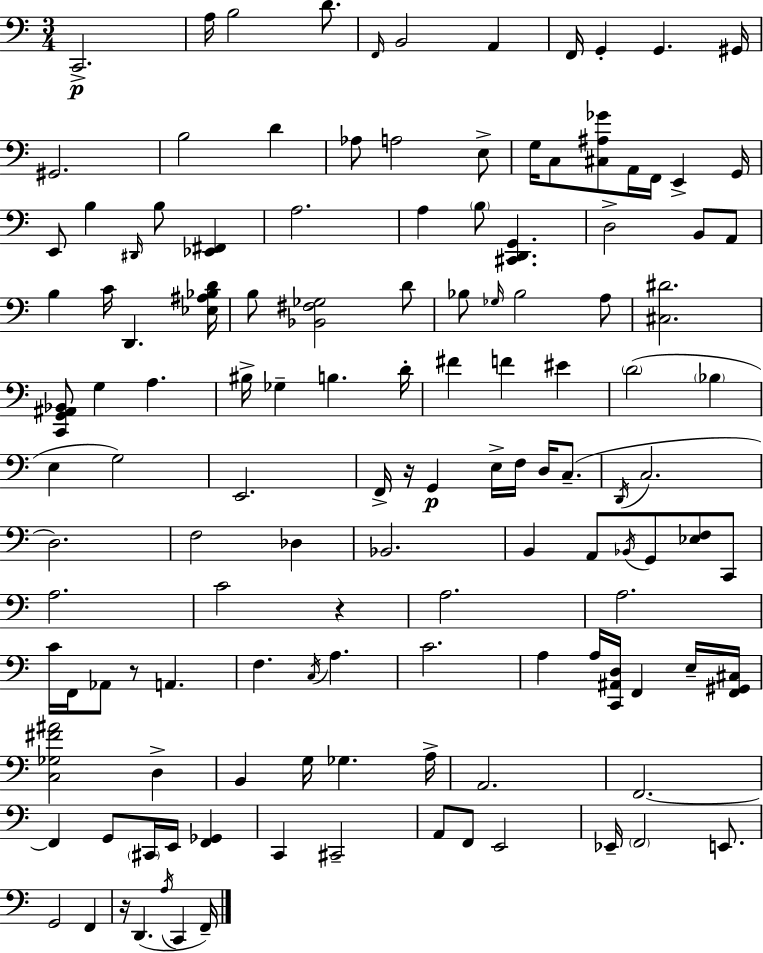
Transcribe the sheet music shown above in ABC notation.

X:1
T:
M:3/4
L:1/8
K:Am clef=bass
!p!!accent!C,,6 | A,/2 B,4 D3/2 | {F,,/2} B,,4 A,,2 | F,,/2 .G,,2 G,,3 ^G,,/2 |
^G,,6 | B,4 D2 | _A, =A,4 !accent!E, | G,/2 C, [^C,^A,_G] =A,,/2 F,,/2 !accent!E,,2 =G,,/2 |
E,, B,2 {^D,,/2} B, [_E,,^F,,]2 | A,6 | A,2 B, [^C,,D,,G,,]3 | !accent!D,4 B,, A,, |
B,2 C/2 D,,3 [_E,^A,_B,D]/2 | B, [_B,,^F,_G,]4 D | _B, {_G,/2} _B,4 A, | [^C,^D]6 |
[C,,G,,^A,,_B,,] G,2 =A,3 | !accent!^B,/2 !tenuto!_G,2 =B,3 .D/2 | ^F2 =F2 ^E2 | (D4 _B,2 |
E,2 G,4) | E,,6 | !accent!F,,/2 z/2 !p!G,,2 !accent!E,/2 F,/2 D,/2 (!tenuto!C,3/2 | {/D,,/2} C,6 |
D,6) | F,4 _D,2 | _B,,6 | B,,2 A,, {/_B,,/2} G,, [_E,F,] C,, |
A,6 | C4 z2 | A,6 | A,6 |
C/2 F,,/2 _A,, z =A,,3 | F,3 {/C,/2} A,3 | C6 | A,2 A,/2 [C,,^A,,D,]/2 F,,2 !tenuto!E,/2 [F,,^G,,^C,]/2 |
[C,_G,^F^A]4 !accent!D,2 | B,,2 G,/2 _G,3 !accent!A,/2 | A,,6 | F,,6- |
F,,2 G,, ^C,,/2 E,,/2 [F,,_G,,]2 | C,,2 !tenuto!^C,,4 | A,, F,, E,,4 | !tenuto!_E,,/2 F,,4 =E,,3/2 |
G,,4 F,,2 | z/2 (D,,3 {/A,/2} C,,2 !tenuto!F,,/2) |]